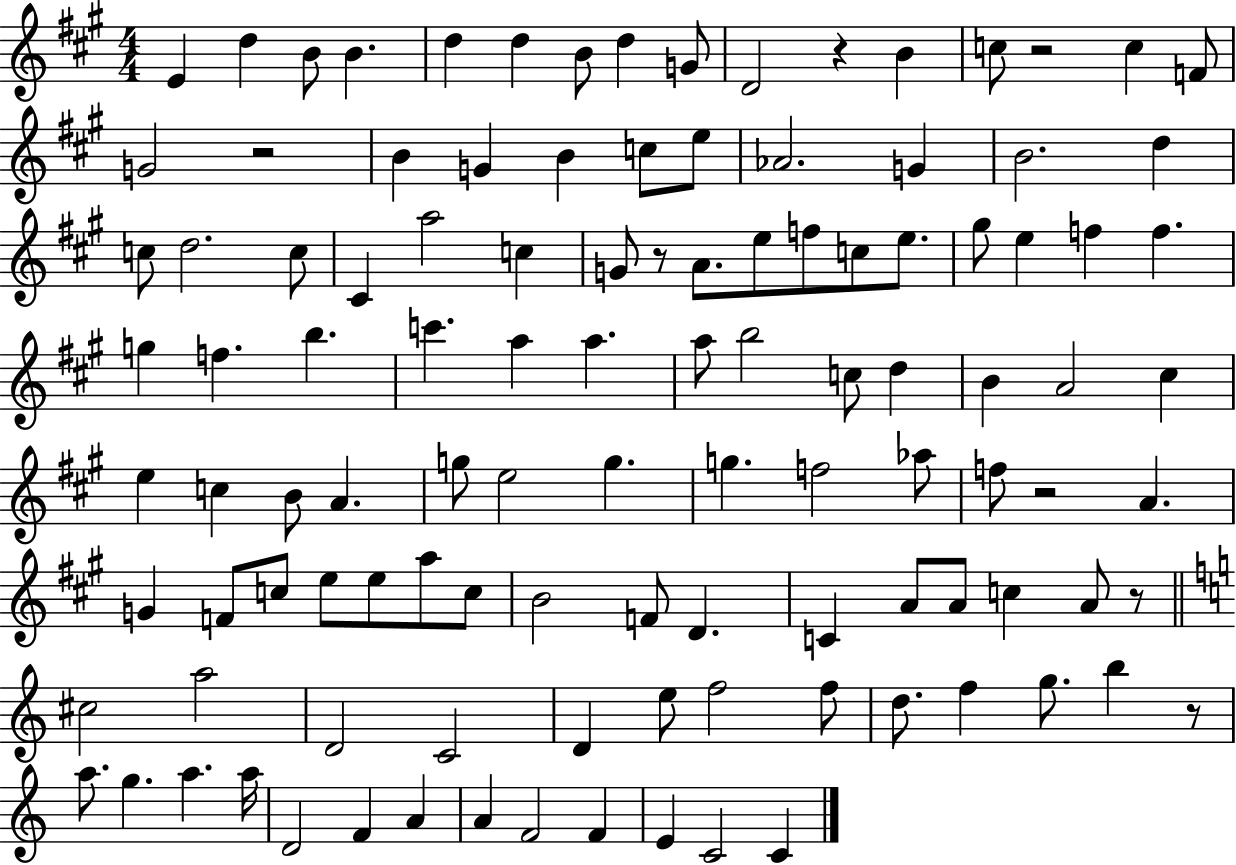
E4/q D5/q B4/e B4/q. D5/q D5/q B4/e D5/q G4/e D4/h R/q B4/q C5/e R/h C5/q F4/e G4/h R/h B4/q G4/q B4/q C5/e E5/e Ab4/h. G4/q B4/h. D5/q C5/e D5/h. C5/e C#4/q A5/h C5/q G4/e R/e A4/e. E5/e F5/e C5/e E5/e. G#5/e E5/q F5/q F5/q. G5/q F5/q. B5/q. C6/q. A5/q A5/q. A5/e B5/h C5/e D5/q B4/q A4/h C#5/q E5/q C5/q B4/e A4/q. G5/e E5/h G5/q. G5/q. F5/h Ab5/e F5/e R/h A4/q. G4/q F4/e C5/e E5/e E5/e A5/e C5/e B4/h F4/e D4/q. C4/q A4/e A4/e C5/q A4/e R/e C#5/h A5/h D4/h C4/h D4/q E5/e F5/h F5/e D5/e. F5/q G5/e. B5/q R/e A5/e. G5/q. A5/q. A5/s D4/h F4/q A4/q A4/q F4/h F4/q E4/q C4/h C4/q